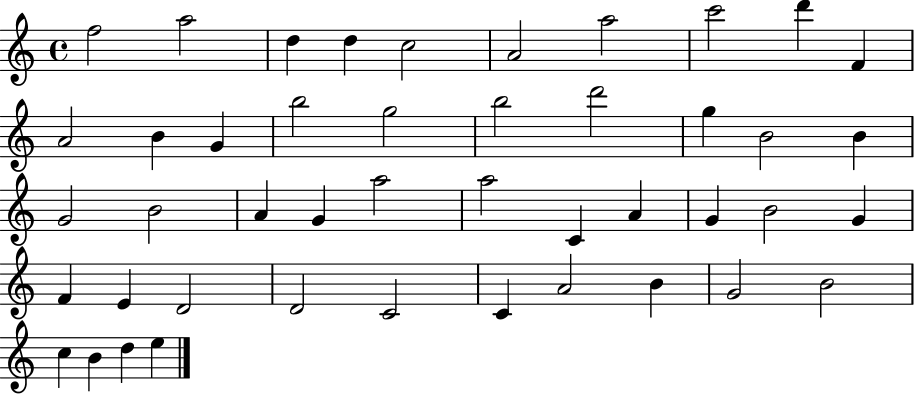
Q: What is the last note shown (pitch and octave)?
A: E5